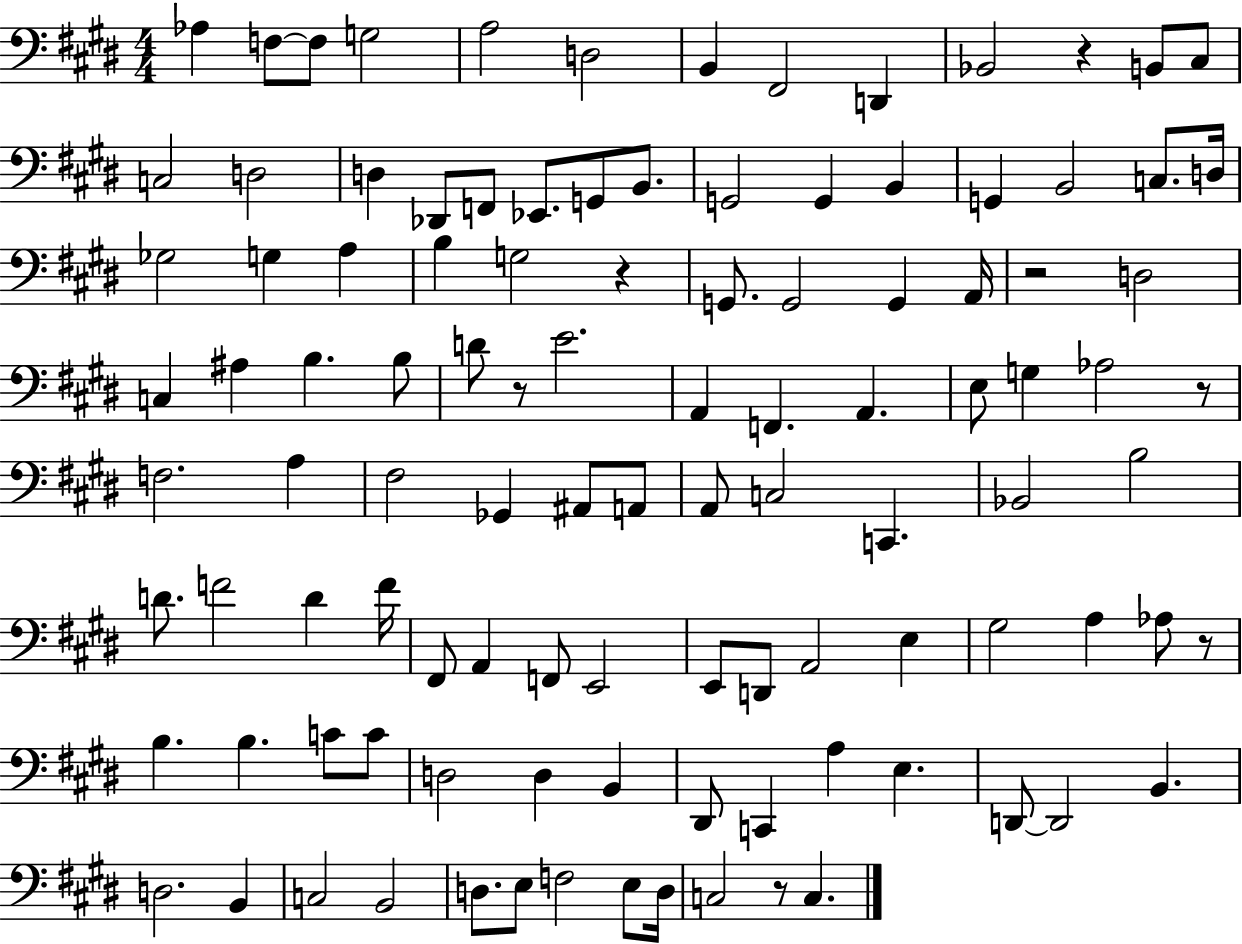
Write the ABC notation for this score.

X:1
T:
M:4/4
L:1/8
K:E clef=bass
_A,2 =F,- =F, =G,4 | A,4 =D,4 | B,,2 F,,4 =D,,2 | _B,,4 z2 =B,, C, |
=C,4 =D,4 | =D,2 _D,, =F,, _E,,3/2 =G,, B,,3/2 | =G,,4 =G,,2 B,,2 | =G,,2 B,,4 =C,3/2 =D,/2 |
_G,4 =G,2 A,2 | B,2 =G,4 z2 | =G,,3/2 =G,,4 =G,,2 A,,/2 | z4 =D,4 |
=C,2 ^A,2 B,3 B, | =D z E6 | A,,2 =F,,3 A,,3 | E, =G,2 _A,4 z |
=F,6 A,2 | F,4 _G,,2 ^A,, =A,, | A,, =C,4 =C,,3 | _B,,4 =B,4 |
=D3/2 =F4 =D2 =F/2 | F,, A,,2 =F,, E,,4 | E,, =D,, A,,4 E,2 | G,4 A,2 _A, z |
B,3 B,3 =C =C | =D,4 =D,2 B,,2 | D,, =C,,2 A,2 E,3 | =D,,- =D,,4 B,,3 |
=D,6 B,,2 | =C,4 B,,4 | =D,3/2 E, =F,4 E, =D,/2 | =C,4 z =C,3 |]